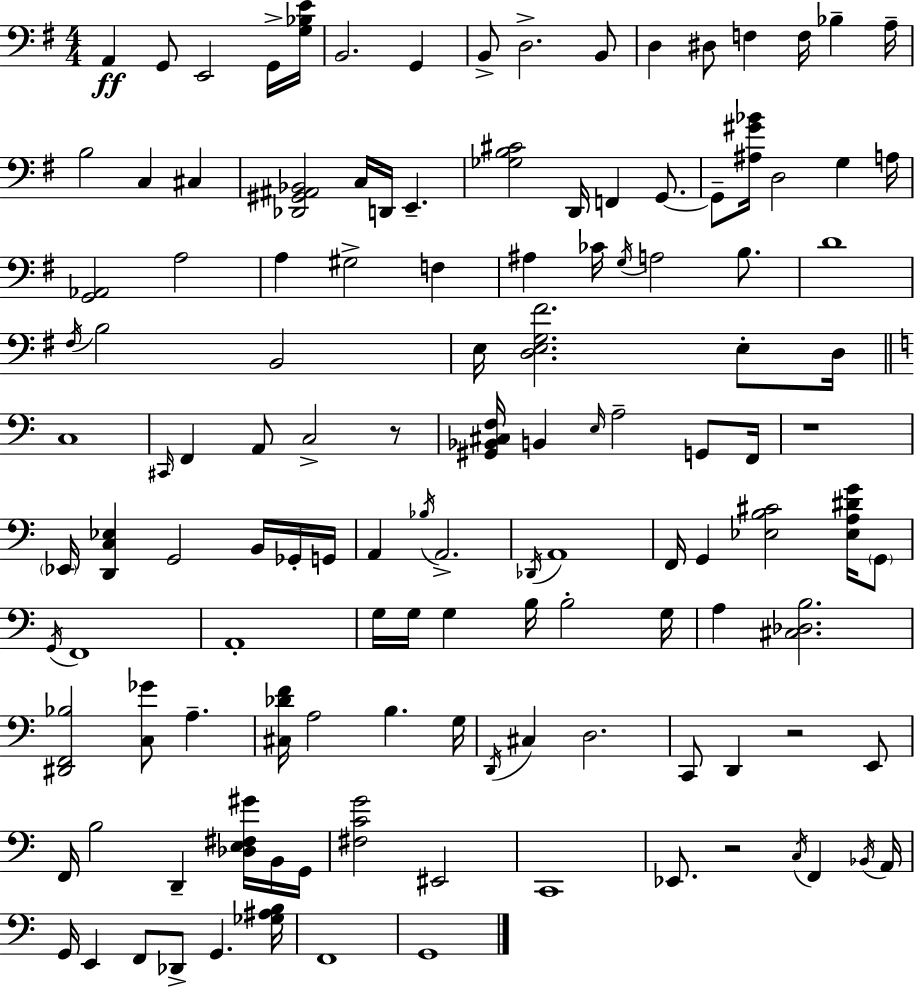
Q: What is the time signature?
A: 4/4